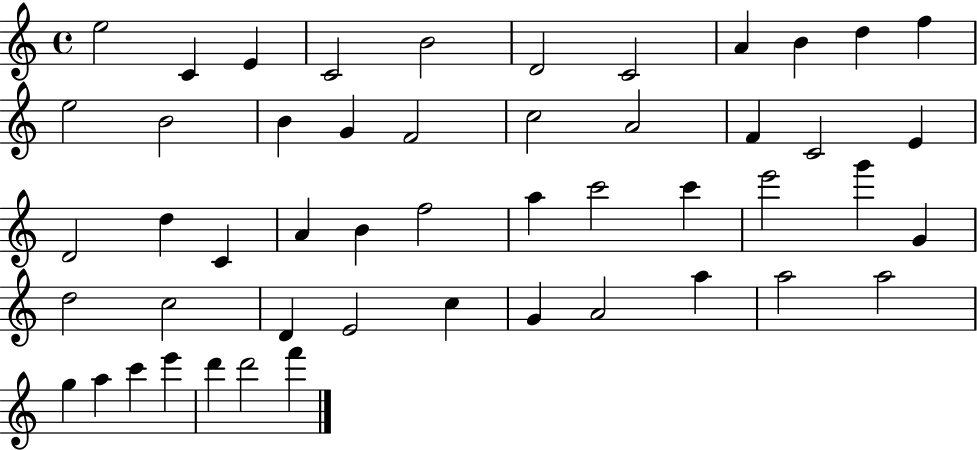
{
  \clef treble
  \time 4/4
  \defaultTimeSignature
  \key c \major
  e''2 c'4 e'4 | c'2 b'2 | d'2 c'2 | a'4 b'4 d''4 f''4 | \break e''2 b'2 | b'4 g'4 f'2 | c''2 a'2 | f'4 c'2 e'4 | \break d'2 d''4 c'4 | a'4 b'4 f''2 | a''4 c'''2 c'''4 | e'''2 g'''4 g'4 | \break d''2 c''2 | d'4 e'2 c''4 | g'4 a'2 a''4 | a''2 a''2 | \break g''4 a''4 c'''4 e'''4 | d'''4 d'''2 f'''4 | \bar "|."
}